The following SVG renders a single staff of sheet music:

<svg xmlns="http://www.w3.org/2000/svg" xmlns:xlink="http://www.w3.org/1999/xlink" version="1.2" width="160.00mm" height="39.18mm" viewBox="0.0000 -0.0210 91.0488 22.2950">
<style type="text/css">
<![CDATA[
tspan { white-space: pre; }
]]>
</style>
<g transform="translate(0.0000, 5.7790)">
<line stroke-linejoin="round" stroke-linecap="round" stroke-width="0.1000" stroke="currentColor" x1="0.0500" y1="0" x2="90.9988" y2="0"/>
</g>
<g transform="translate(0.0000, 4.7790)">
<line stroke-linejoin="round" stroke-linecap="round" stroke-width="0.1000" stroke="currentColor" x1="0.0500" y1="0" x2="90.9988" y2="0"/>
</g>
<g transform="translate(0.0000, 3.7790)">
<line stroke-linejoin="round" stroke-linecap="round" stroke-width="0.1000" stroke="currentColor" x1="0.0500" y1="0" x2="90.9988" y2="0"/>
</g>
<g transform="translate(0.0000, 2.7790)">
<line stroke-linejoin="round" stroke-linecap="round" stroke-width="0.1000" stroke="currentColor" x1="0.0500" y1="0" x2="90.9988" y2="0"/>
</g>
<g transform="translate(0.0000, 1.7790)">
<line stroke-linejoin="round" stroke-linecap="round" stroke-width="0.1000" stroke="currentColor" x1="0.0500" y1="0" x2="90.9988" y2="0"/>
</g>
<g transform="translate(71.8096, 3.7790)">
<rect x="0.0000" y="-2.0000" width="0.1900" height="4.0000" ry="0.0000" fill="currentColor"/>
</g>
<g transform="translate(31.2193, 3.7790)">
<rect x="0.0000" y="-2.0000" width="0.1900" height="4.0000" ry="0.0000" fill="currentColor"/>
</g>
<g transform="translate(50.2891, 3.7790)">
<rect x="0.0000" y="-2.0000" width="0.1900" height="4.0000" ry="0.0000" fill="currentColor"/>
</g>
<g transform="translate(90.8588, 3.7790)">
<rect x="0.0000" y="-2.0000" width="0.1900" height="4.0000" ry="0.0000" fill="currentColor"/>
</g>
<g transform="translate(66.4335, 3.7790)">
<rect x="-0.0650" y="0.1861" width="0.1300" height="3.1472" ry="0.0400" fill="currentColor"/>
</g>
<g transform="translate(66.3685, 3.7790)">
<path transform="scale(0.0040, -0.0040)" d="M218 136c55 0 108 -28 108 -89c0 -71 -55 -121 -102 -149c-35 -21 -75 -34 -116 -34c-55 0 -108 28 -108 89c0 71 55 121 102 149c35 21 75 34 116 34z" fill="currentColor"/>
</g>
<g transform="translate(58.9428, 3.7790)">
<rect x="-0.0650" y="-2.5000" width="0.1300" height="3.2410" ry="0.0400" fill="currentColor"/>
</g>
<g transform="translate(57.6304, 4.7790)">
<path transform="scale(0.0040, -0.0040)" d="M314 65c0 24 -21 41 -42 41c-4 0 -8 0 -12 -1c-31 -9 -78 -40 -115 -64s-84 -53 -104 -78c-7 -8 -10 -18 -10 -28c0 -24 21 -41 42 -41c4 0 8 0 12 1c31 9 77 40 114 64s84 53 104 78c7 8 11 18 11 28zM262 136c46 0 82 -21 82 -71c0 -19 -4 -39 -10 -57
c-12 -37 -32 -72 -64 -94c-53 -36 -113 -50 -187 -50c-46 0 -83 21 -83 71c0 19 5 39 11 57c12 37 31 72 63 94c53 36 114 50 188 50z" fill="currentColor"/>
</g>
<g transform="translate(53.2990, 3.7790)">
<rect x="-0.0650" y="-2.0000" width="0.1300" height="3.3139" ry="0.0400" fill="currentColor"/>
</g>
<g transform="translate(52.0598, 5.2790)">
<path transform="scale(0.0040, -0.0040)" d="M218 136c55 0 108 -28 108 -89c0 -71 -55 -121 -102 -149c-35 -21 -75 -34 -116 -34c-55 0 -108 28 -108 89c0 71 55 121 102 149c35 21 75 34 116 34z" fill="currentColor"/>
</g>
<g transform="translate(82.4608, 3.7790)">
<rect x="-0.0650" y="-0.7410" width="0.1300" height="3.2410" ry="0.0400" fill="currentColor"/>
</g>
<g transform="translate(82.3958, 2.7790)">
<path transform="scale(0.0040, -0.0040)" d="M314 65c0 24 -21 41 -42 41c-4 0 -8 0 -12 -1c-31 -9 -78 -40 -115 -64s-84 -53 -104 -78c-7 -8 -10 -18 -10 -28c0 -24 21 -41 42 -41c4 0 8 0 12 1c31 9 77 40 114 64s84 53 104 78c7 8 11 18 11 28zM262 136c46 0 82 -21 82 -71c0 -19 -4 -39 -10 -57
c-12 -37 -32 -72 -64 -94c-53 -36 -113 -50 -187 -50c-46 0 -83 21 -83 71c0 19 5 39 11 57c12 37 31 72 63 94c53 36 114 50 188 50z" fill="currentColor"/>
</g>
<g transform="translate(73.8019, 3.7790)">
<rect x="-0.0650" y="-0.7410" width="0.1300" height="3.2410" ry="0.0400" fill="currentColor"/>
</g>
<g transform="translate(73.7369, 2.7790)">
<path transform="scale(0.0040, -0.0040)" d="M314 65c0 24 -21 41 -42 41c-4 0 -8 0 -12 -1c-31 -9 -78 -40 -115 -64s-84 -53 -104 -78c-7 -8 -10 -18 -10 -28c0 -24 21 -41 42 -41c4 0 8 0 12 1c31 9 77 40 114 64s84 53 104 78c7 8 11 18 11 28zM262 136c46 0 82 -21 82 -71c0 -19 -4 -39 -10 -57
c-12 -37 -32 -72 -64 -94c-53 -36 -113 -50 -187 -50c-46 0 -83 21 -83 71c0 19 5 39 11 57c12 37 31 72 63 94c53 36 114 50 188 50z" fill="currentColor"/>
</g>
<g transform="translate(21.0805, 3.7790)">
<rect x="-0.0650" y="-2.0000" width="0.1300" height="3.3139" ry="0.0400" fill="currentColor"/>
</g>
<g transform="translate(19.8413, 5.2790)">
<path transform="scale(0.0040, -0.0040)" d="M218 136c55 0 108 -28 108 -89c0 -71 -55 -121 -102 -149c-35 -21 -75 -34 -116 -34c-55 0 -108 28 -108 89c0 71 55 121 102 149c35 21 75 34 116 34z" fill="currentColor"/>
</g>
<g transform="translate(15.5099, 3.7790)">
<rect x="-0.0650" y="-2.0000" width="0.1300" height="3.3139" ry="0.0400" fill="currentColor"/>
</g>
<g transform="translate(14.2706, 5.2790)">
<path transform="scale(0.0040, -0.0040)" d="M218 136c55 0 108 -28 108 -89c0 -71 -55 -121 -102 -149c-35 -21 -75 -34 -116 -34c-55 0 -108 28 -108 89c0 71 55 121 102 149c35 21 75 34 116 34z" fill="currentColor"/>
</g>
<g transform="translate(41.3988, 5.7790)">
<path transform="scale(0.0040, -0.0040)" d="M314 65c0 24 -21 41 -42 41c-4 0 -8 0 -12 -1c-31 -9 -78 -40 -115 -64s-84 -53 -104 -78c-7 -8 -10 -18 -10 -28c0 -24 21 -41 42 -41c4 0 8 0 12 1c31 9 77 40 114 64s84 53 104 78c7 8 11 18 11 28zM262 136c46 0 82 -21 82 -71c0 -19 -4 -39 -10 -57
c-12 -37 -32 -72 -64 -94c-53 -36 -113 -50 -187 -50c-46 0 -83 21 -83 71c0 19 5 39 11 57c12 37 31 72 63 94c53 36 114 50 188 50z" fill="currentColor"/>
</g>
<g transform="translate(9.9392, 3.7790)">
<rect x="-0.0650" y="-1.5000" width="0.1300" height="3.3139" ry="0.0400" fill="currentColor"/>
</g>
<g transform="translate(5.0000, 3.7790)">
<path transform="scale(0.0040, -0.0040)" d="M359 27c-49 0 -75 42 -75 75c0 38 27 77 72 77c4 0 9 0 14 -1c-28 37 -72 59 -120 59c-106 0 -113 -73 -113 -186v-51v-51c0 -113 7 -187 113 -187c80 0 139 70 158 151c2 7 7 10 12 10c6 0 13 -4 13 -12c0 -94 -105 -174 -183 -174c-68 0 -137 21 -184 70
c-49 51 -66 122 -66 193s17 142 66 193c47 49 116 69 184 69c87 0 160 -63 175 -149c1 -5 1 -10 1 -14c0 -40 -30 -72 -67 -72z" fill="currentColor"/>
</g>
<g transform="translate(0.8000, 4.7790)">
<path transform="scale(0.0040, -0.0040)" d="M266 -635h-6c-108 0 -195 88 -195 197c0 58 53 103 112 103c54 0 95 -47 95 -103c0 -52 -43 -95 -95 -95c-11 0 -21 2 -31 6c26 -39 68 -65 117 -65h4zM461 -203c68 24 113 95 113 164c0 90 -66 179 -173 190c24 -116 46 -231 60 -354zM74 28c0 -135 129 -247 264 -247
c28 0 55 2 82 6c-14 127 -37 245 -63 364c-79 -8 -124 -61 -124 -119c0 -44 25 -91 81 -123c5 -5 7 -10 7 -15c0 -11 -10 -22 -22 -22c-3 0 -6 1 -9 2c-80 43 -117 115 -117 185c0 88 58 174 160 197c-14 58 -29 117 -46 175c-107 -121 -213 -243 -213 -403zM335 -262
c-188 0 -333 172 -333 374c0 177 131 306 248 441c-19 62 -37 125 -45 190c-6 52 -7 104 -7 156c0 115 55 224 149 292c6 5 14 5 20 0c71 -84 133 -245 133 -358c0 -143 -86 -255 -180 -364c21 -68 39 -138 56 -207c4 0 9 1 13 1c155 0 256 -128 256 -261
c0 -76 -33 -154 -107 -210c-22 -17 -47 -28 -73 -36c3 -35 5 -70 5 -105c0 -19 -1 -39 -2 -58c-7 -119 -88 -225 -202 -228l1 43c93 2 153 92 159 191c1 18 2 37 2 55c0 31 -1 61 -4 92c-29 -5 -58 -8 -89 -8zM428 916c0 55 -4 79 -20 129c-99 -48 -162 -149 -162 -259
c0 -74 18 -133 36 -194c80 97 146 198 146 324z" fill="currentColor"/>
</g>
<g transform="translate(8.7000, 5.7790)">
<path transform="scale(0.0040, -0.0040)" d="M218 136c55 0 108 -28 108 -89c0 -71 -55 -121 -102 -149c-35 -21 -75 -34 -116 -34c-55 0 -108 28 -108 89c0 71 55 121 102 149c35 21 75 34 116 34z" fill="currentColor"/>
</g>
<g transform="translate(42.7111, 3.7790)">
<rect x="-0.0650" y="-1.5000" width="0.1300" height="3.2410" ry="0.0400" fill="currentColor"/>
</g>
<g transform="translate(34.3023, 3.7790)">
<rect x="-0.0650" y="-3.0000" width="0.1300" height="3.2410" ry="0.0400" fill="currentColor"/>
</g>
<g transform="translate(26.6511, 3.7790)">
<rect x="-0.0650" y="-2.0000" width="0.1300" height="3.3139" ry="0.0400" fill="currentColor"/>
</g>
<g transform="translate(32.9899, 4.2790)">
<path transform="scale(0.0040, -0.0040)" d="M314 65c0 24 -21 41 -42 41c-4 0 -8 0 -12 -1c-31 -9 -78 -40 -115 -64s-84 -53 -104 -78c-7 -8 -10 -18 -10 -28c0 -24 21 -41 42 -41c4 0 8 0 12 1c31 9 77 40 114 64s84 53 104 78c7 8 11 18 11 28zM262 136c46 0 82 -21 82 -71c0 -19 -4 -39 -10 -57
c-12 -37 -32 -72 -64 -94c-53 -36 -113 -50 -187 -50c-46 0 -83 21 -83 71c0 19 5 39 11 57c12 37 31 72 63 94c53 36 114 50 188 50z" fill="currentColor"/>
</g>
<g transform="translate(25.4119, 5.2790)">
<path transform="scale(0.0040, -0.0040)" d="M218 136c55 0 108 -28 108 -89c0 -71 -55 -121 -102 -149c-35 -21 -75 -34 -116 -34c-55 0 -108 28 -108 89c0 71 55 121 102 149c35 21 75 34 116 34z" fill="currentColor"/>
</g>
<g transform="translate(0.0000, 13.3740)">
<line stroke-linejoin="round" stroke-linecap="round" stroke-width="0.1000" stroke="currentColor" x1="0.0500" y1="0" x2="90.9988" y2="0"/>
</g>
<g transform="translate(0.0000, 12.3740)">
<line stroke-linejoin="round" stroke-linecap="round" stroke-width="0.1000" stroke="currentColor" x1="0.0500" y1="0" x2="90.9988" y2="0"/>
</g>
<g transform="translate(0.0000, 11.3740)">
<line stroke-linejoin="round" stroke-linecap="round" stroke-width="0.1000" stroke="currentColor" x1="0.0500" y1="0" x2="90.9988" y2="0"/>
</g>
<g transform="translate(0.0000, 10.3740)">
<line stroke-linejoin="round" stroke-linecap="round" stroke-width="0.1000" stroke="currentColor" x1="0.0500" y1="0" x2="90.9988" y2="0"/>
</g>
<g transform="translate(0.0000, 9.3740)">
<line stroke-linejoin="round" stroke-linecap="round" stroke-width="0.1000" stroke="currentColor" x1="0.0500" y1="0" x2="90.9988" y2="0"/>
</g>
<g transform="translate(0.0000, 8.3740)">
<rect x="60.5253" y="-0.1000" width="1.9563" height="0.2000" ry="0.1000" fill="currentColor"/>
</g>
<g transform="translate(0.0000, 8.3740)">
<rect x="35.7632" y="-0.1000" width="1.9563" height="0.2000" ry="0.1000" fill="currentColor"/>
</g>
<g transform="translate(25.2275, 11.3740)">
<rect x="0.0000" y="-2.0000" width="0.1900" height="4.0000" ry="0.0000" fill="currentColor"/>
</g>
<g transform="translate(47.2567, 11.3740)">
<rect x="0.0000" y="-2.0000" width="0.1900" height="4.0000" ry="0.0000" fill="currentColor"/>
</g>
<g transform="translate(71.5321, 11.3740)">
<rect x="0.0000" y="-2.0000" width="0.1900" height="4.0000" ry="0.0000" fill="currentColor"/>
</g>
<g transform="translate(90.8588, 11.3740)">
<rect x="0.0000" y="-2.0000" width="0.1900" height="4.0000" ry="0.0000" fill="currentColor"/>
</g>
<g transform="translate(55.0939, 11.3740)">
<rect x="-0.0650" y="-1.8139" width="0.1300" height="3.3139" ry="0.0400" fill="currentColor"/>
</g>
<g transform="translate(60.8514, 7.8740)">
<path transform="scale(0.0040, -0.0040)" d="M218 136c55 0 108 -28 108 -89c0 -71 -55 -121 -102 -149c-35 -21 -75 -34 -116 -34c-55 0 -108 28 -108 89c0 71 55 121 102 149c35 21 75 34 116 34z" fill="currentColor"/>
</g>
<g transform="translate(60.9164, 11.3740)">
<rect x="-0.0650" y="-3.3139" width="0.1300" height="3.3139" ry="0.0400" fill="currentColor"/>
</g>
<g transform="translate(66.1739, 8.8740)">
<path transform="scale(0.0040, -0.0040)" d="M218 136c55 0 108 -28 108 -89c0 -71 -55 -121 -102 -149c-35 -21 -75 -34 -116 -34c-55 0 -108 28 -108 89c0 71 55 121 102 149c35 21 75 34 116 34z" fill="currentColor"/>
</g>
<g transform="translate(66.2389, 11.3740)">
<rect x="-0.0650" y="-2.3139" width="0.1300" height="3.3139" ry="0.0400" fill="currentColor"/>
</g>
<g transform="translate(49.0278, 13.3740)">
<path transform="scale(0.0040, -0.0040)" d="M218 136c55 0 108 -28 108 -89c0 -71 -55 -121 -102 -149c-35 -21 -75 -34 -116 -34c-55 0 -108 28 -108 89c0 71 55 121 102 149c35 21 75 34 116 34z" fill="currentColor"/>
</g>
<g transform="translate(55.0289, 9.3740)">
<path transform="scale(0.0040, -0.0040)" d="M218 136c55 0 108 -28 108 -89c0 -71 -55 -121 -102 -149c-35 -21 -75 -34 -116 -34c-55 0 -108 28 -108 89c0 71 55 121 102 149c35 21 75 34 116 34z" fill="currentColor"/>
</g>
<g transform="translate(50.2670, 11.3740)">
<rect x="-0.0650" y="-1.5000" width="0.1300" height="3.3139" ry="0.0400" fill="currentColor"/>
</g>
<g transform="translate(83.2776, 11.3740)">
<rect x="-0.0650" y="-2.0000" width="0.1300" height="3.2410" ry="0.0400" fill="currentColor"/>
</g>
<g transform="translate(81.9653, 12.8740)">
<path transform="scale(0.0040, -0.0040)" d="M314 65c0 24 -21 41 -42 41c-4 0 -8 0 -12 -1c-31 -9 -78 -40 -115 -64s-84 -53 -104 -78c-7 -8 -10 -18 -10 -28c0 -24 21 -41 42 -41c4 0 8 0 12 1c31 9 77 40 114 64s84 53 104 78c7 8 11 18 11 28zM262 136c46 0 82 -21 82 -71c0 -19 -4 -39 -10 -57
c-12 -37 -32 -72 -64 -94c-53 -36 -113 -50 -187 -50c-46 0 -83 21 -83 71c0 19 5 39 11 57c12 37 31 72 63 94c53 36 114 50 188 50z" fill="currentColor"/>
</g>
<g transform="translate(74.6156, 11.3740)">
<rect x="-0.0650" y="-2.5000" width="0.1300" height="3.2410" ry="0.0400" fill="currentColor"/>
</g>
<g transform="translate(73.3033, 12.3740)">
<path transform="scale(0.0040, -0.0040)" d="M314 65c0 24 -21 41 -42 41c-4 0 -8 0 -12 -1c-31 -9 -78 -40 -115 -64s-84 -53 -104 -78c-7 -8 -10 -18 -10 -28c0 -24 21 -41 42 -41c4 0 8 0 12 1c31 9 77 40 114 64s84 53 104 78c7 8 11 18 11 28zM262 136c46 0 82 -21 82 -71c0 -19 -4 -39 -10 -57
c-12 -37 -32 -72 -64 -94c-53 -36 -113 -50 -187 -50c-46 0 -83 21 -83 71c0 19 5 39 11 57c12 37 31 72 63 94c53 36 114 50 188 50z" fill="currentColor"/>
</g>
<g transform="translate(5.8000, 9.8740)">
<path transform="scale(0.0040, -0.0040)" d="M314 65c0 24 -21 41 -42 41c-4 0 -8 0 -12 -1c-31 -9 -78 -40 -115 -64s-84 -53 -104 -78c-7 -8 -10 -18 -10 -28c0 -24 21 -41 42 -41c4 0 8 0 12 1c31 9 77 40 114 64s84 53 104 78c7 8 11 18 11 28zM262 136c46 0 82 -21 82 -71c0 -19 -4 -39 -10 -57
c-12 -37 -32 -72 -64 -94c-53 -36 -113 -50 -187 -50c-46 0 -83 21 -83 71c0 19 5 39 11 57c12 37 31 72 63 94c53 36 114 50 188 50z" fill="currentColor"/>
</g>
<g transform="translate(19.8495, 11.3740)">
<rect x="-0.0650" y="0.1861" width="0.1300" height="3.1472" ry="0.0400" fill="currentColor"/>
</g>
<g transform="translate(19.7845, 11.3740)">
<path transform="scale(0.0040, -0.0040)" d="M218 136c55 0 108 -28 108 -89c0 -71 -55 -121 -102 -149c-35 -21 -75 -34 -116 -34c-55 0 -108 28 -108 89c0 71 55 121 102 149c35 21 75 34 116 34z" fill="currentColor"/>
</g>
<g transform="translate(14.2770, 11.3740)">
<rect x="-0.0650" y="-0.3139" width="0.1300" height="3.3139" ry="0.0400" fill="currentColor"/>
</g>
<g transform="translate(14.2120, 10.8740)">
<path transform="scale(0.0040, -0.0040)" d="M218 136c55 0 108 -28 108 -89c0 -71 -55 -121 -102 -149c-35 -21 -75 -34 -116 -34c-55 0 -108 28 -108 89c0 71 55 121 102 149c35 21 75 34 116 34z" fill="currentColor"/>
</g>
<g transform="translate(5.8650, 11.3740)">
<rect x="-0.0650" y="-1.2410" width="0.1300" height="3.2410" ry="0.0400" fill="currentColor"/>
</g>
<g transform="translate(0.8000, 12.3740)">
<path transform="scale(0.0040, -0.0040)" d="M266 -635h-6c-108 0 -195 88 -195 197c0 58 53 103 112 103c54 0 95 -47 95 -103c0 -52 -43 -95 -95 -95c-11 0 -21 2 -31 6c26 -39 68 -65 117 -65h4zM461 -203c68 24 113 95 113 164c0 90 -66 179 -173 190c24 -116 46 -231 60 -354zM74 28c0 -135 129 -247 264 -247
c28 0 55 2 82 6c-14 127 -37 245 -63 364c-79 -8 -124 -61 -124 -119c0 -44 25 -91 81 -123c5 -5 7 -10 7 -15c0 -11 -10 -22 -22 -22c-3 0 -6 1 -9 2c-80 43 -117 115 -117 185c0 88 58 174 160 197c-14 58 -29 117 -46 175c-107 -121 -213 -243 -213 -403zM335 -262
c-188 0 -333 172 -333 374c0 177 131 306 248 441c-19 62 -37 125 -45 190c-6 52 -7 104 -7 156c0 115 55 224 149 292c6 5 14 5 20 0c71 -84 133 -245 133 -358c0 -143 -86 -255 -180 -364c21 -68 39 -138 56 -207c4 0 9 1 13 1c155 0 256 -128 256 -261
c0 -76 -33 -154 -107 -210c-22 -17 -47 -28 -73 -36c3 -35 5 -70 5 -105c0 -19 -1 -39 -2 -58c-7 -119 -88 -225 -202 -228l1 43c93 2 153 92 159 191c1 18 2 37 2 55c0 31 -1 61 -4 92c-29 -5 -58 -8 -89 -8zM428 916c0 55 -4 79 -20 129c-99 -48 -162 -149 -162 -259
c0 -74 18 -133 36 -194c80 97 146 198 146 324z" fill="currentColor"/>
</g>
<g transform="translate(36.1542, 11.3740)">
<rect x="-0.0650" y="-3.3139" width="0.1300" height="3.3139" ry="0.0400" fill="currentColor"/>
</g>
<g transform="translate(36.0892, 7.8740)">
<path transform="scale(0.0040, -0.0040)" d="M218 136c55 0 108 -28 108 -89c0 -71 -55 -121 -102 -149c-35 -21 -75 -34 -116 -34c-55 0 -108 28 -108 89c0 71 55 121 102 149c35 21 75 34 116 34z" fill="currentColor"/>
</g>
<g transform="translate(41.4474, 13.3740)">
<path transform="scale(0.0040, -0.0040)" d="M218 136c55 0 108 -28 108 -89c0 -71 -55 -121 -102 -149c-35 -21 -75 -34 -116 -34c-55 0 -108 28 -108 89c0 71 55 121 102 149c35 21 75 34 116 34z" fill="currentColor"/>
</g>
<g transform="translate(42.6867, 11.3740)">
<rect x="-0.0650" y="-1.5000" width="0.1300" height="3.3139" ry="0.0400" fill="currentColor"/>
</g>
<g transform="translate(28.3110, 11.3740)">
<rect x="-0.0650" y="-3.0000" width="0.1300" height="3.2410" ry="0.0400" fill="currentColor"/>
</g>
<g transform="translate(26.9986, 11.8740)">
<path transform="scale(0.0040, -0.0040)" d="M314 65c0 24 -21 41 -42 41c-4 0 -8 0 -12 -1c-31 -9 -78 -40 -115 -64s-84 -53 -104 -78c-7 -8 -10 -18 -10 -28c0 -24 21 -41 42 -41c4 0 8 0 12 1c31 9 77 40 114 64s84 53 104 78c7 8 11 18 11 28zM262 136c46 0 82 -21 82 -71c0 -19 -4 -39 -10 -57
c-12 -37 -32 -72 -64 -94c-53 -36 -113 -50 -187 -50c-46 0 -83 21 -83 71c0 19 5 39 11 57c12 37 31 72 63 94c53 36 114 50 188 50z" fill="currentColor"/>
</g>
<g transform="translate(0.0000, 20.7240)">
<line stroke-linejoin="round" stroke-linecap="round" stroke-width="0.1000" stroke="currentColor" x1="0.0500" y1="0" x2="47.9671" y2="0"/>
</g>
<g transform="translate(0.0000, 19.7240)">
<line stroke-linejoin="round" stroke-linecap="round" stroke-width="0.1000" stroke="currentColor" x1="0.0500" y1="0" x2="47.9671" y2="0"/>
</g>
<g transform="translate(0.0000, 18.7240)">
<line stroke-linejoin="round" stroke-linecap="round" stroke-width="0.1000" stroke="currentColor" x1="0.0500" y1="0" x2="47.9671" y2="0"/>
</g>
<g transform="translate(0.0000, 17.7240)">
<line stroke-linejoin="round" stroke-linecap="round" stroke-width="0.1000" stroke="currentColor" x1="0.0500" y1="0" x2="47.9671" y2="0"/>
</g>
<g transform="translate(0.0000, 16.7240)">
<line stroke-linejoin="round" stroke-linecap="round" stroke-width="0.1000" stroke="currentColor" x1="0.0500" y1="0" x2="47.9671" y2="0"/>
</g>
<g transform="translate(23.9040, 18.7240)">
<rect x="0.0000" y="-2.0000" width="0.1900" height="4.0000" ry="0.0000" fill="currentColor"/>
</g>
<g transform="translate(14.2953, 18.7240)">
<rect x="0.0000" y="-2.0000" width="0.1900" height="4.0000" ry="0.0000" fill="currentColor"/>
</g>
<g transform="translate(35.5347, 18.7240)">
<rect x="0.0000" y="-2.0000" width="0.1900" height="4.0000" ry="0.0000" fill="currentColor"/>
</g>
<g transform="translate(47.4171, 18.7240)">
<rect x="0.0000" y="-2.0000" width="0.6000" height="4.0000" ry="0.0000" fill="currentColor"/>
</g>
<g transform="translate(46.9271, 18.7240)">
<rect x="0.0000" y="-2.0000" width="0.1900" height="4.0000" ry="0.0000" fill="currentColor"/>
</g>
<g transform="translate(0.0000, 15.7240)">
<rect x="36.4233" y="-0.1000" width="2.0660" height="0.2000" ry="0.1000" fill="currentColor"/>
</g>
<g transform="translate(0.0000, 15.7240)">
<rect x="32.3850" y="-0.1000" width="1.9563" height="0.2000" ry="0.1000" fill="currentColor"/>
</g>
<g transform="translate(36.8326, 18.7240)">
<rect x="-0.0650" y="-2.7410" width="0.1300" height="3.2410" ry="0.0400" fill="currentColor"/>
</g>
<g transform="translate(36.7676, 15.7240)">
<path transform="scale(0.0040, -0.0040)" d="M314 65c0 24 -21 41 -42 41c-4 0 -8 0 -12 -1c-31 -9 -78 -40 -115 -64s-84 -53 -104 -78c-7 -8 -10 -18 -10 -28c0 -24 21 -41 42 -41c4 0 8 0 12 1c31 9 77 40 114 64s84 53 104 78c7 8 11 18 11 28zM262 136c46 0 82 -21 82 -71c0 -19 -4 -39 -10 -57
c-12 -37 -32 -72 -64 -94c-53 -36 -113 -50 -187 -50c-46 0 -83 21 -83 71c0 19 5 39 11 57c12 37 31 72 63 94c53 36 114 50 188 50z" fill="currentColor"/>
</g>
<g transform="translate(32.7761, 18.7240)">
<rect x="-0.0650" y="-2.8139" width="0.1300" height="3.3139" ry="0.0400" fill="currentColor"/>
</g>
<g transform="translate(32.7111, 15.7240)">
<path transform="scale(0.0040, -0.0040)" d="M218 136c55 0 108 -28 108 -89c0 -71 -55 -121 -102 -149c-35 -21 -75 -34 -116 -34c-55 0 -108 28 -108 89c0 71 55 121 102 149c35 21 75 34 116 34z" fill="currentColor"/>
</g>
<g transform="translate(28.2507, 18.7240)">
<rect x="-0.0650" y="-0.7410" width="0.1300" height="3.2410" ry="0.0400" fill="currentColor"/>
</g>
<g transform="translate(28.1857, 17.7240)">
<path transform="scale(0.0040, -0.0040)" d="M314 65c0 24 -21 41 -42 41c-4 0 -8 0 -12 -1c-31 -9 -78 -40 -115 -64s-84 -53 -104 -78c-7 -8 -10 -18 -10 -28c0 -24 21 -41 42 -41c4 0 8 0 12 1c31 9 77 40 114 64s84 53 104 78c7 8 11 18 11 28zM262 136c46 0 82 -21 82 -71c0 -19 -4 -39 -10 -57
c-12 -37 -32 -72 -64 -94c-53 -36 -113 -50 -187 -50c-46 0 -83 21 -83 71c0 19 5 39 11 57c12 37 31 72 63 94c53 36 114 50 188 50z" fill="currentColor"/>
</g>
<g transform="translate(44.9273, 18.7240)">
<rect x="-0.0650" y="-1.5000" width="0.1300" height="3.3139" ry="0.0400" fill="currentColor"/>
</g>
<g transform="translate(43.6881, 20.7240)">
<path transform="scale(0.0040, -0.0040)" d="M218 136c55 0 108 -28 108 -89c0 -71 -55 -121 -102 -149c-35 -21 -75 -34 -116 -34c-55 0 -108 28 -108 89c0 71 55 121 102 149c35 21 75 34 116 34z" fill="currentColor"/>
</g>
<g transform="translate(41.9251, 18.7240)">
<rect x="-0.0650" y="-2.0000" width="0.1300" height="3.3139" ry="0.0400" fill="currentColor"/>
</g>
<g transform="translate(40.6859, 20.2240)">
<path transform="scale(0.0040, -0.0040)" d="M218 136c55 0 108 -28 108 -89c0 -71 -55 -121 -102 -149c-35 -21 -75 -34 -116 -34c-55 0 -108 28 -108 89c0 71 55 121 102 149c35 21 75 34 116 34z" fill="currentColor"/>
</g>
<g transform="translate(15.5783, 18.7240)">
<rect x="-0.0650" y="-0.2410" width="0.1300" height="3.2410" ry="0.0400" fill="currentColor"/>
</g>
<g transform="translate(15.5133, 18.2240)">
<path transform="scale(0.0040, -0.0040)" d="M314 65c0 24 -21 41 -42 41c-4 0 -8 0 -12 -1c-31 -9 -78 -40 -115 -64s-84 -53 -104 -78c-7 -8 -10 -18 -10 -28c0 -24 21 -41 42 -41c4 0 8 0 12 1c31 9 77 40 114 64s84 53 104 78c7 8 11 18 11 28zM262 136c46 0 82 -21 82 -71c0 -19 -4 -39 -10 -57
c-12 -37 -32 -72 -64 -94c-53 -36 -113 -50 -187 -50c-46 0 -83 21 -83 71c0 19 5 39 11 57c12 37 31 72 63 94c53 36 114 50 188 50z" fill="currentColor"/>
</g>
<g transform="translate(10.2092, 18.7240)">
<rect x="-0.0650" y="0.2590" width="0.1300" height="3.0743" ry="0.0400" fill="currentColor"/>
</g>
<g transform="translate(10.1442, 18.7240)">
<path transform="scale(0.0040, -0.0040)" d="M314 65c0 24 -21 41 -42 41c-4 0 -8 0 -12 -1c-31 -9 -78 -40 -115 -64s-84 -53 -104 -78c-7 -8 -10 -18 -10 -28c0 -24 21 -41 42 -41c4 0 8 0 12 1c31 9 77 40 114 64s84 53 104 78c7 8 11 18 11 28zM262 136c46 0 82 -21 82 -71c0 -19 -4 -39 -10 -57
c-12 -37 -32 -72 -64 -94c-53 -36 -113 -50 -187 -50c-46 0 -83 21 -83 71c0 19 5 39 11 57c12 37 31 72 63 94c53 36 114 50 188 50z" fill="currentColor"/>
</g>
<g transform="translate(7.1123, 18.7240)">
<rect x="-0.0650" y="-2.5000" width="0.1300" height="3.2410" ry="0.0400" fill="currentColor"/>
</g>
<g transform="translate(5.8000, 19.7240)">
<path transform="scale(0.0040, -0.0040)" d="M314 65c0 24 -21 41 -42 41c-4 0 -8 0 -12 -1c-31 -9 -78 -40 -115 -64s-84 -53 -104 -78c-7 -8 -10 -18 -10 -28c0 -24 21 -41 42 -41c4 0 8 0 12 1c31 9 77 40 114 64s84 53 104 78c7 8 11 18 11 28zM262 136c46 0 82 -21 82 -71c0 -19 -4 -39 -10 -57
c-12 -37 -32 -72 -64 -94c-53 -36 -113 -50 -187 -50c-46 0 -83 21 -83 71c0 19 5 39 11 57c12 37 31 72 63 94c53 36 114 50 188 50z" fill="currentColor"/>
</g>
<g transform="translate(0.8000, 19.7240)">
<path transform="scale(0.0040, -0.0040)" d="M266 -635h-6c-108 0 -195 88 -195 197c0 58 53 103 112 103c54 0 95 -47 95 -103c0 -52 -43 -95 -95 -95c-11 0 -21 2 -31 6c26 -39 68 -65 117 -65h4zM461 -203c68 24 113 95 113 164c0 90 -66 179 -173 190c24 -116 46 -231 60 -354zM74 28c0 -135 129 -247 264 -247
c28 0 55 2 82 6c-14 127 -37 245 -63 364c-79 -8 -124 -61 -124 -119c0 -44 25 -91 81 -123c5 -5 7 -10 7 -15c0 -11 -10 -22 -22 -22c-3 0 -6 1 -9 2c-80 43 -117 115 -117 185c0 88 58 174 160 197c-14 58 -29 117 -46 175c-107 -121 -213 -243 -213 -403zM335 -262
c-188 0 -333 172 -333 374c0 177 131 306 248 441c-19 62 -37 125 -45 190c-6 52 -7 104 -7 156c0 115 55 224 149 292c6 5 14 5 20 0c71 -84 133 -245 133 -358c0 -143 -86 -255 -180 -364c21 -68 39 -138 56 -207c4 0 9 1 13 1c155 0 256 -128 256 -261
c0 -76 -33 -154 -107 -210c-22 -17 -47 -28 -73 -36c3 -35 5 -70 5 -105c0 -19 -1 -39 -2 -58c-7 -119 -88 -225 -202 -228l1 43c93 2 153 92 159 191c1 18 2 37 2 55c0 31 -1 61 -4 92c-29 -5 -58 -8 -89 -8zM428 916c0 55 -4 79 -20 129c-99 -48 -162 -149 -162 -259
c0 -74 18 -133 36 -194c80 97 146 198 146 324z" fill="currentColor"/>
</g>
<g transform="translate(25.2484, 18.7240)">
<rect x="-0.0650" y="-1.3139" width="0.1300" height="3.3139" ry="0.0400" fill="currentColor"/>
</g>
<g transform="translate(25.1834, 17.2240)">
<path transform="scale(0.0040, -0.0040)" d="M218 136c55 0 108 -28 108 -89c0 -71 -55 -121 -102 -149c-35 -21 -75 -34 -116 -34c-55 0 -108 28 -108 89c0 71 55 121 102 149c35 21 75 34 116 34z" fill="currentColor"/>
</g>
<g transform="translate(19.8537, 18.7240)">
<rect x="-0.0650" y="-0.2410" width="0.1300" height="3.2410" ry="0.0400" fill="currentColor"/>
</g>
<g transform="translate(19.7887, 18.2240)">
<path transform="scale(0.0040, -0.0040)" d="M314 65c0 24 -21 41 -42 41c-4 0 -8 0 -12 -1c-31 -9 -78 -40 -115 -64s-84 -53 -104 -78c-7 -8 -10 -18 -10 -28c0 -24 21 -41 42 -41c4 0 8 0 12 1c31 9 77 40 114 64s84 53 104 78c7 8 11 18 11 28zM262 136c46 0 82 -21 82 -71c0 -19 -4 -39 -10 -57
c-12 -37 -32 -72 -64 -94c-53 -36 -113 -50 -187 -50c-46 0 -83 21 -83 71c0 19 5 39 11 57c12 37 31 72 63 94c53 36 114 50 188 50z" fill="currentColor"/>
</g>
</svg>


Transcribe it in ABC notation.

X:1
T:
M:C
L:1/8
K:C
E2 F2 F2 F2 | A4 E4 | F2 G4 B2 | d4 d4 |
e4 c2 B2 | A4 b2 E2 | E2 f2 b2 g2 | G4 F4 |
G4 B4 | c4 c4 | e2 d4 a2 | a4 F2 E2 |]